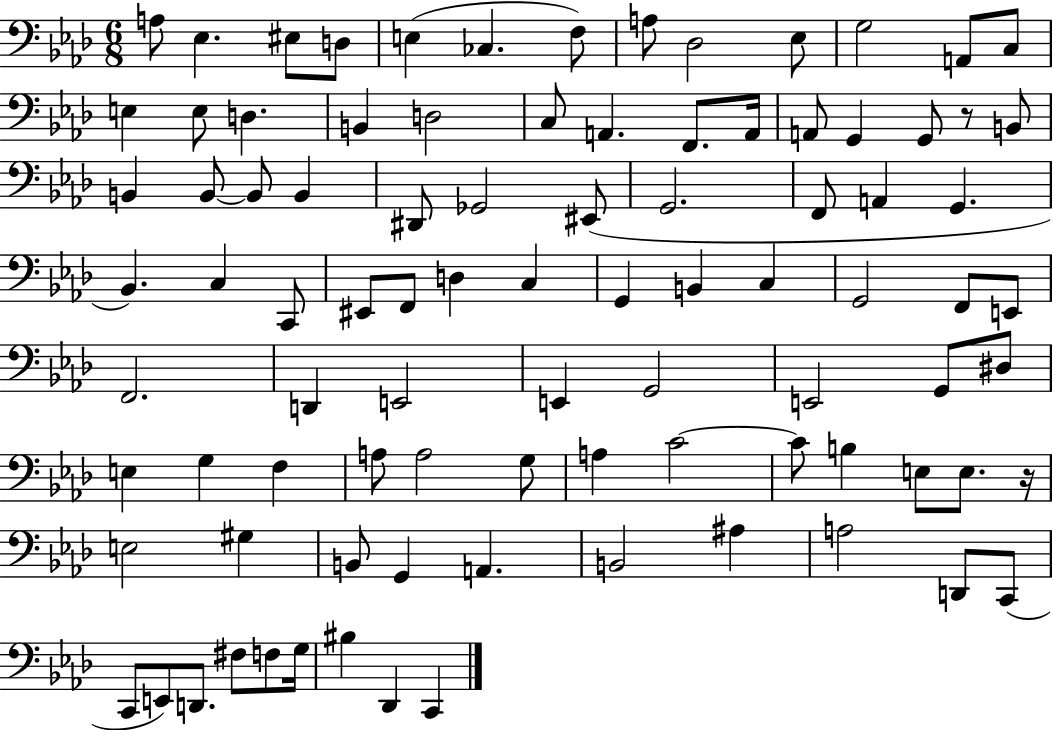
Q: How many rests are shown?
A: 2